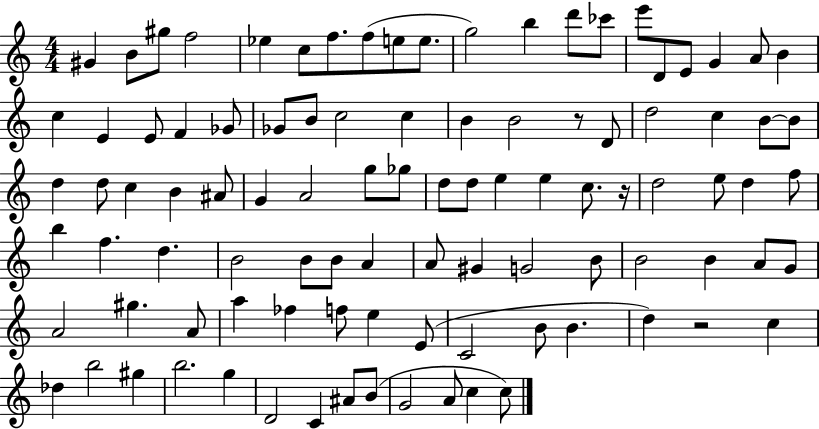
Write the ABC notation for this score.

X:1
T:
M:4/4
L:1/8
K:C
^G2 B ^g f4 | _e2 c f3/2 (f =e =e3/2 | g4) b2 d' _c' | e' D E G2 A B2 |
c2 E2 E F2 _G | _G B c4 c2 | B2 B4 z D | d4 c2 B- B |
d2 d c2 B2 ^A | G2 A4 g _g | d d e2 e2 c3/2 z/2 | d4 e d2 f |
b2 f3 d3 | B4 B B A2 | A ^G2 =G4 B | B4 B2 A G |
A4 ^g3 A | a2 _f2 =f e2 (E | C4 B B3 | d2) z4 c2 |
_d2 b4 ^g2 | b6 g2 | D4 C2 ^A (B | G4 A c2 c) |]